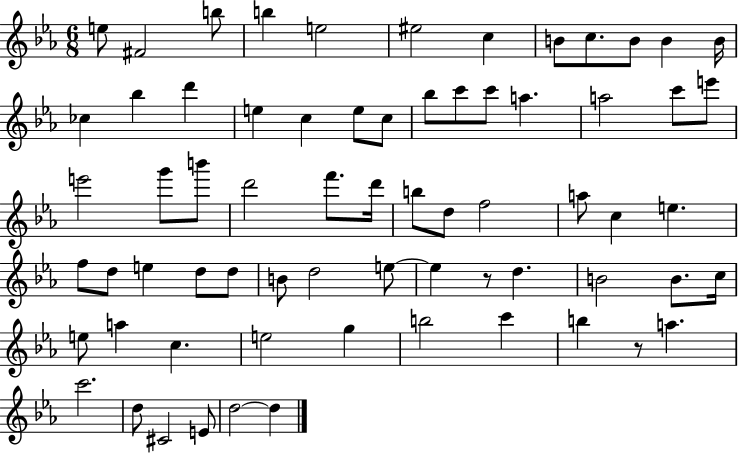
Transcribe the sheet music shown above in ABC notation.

X:1
T:
M:6/8
L:1/8
K:Eb
=e ^F4 =b | =b2 =e4 | ^e4 c2 | =B c3/2 =B =B2 =B/2 |
_c2 b2 d'2 | =e2 c2 =e c | b c' c' =a3 | =a4 c' =e' |
=e'4 g' =b' | d'4 f'3/2 d'/2 | =b d f4 | =a c2 =e3 |
f d =e2 d d | =B d4 =e- | =e2 z d3 | =B4 =B3/2 c/2 |
=e =a2 c3 | =e4 g2 | =b4 c'2 | =b2 z =a3 |
c'6 | d ^C4 =E | d4- d2 |]